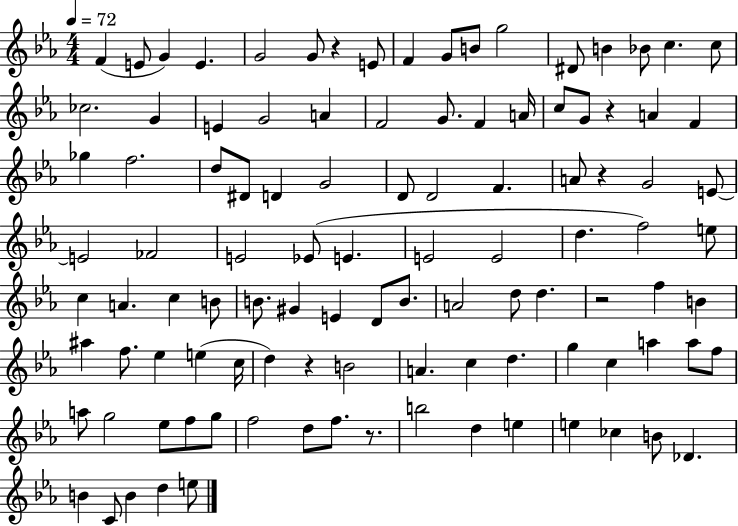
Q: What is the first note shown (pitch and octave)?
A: F4